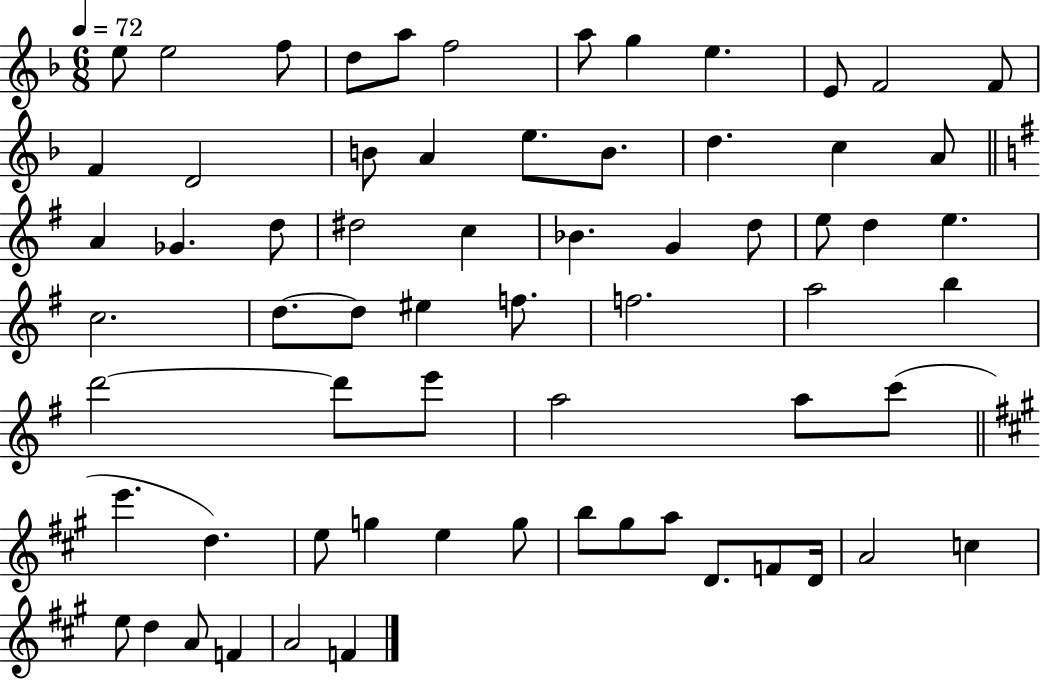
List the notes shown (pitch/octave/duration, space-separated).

E5/e E5/h F5/e D5/e A5/e F5/h A5/e G5/q E5/q. E4/e F4/h F4/e F4/q D4/h B4/e A4/q E5/e. B4/e. D5/q. C5/q A4/e A4/q Gb4/q. D5/e D#5/h C5/q Bb4/q. G4/q D5/e E5/e D5/q E5/q. C5/h. D5/e. D5/e E#5/q F5/e. F5/h. A5/h B5/q D6/h D6/e E6/e A5/h A5/e C6/e E6/q. D5/q. E5/e G5/q E5/q G5/e B5/e G#5/e A5/e D4/e. F4/e D4/s A4/h C5/q E5/e D5/q A4/e F4/q A4/h F4/q